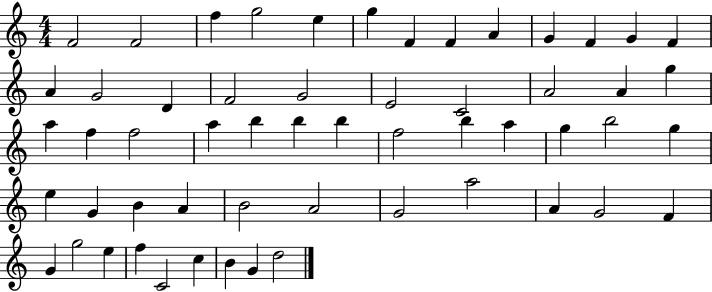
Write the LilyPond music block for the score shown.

{
  \clef treble
  \numericTimeSignature
  \time 4/4
  \key c \major
  f'2 f'2 | f''4 g''2 e''4 | g''4 f'4 f'4 a'4 | g'4 f'4 g'4 f'4 | \break a'4 g'2 d'4 | f'2 g'2 | e'2 c'2 | a'2 a'4 g''4 | \break a''4 f''4 f''2 | a''4 b''4 b''4 b''4 | f''2 b''4 a''4 | g''4 b''2 g''4 | \break e''4 g'4 b'4 a'4 | b'2 a'2 | g'2 a''2 | a'4 g'2 f'4 | \break g'4 g''2 e''4 | f''4 c'2 c''4 | b'4 g'4 d''2 | \bar "|."
}